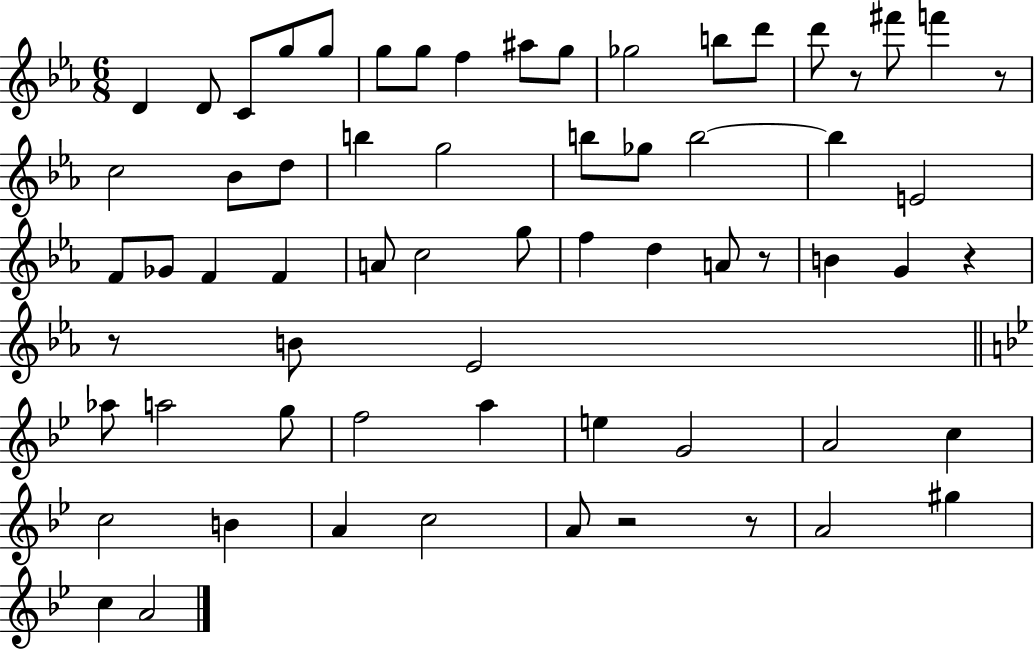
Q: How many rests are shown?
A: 7